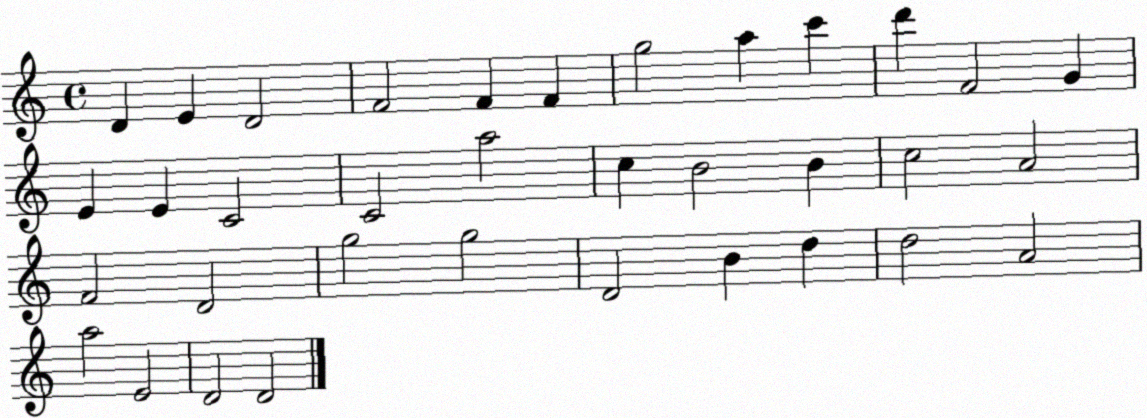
X:1
T:
M:C
L:1/8
K:C
D2 E2 D4 | F4 F2 F2 | g4 a2 c'2 | d'2 F4 G2 |
E2 E2 C4 | C4 a4 | c2 B4 B2 | c4 A4 |
F4 D4 | g4 g4 | D4 B2 d2 | d4 A4 |
a4 E4 | D4 D4 |]